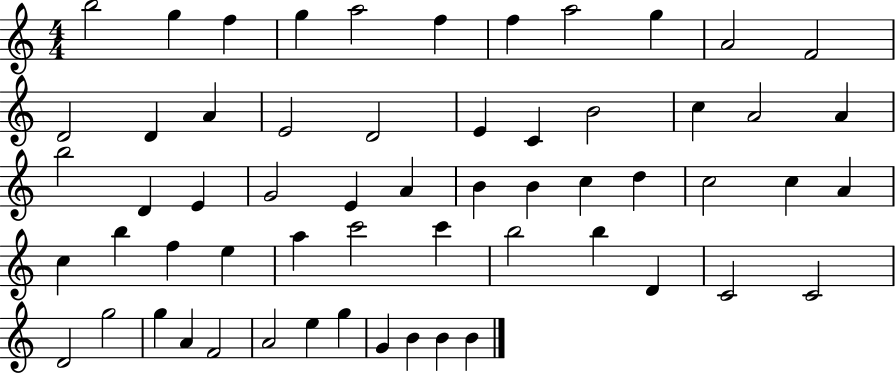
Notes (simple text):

B5/h G5/q F5/q G5/q A5/h F5/q F5/q A5/h G5/q A4/h F4/h D4/h D4/q A4/q E4/h D4/h E4/q C4/q B4/h C5/q A4/h A4/q B5/h D4/q E4/q G4/h E4/q A4/q B4/q B4/q C5/q D5/q C5/h C5/q A4/q C5/q B5/q F5/q E5/q A5/q C6/h C6/q B5/h B5/q D4/q C4/h C4/h D4/h G5/h G5/q A4/q F4/h A4/h E5/q G5/q G4/q B4/q B4/q B4/q